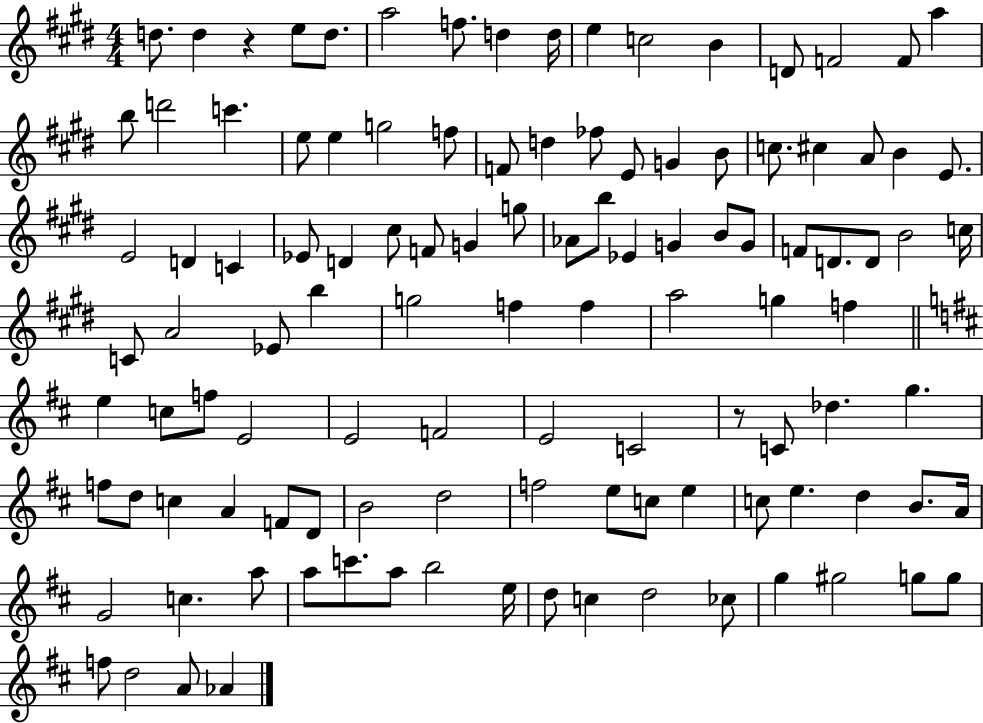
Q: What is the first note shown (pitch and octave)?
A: D5